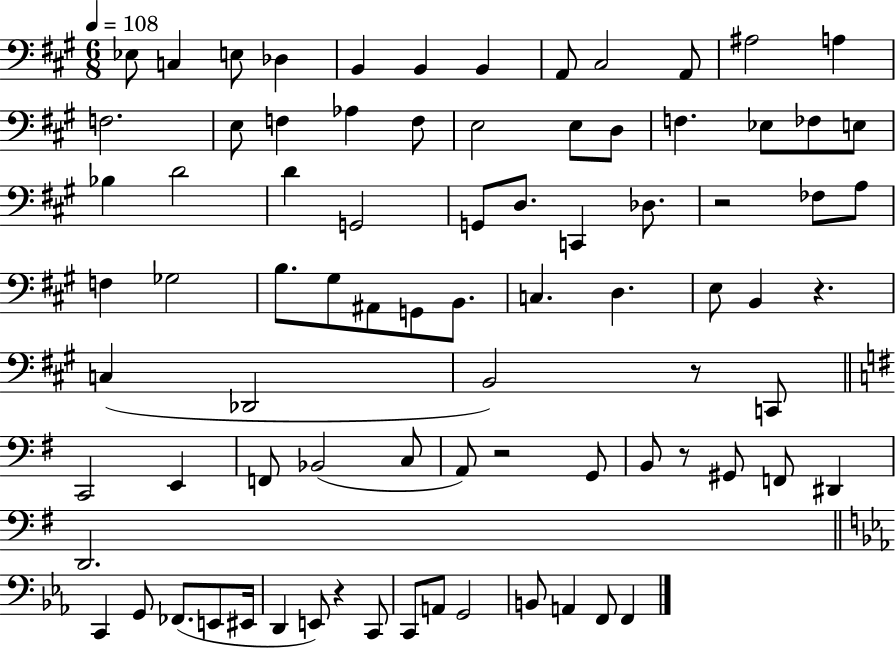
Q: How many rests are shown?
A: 6